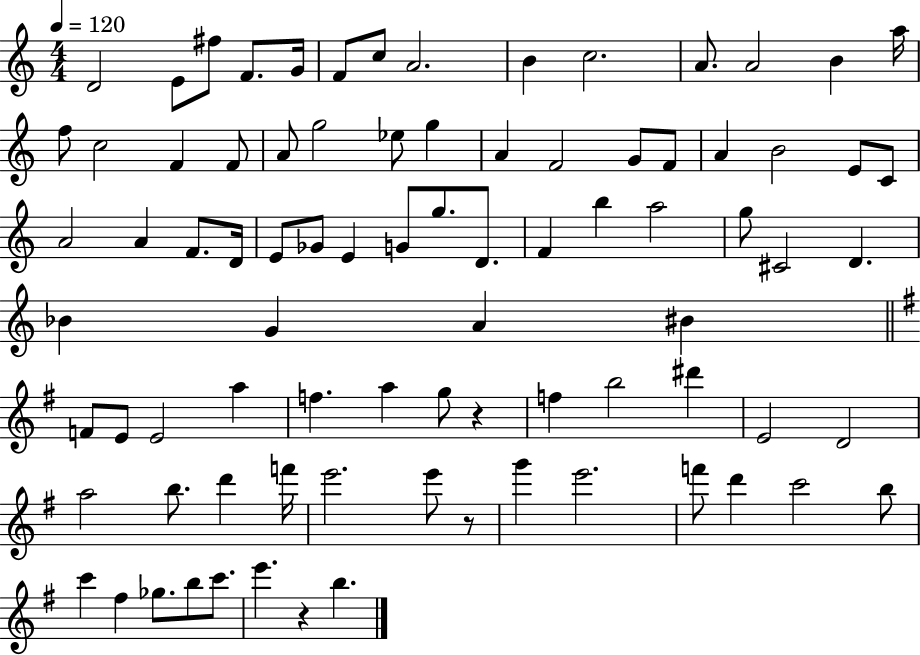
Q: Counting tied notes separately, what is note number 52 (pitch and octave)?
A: E4